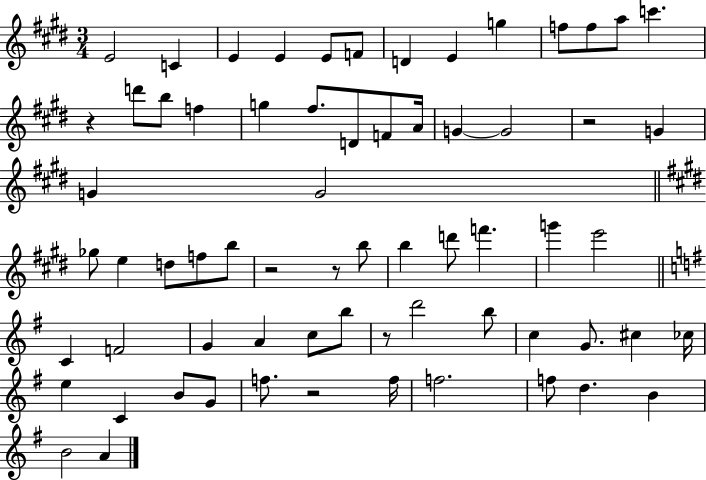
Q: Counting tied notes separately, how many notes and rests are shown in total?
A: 67